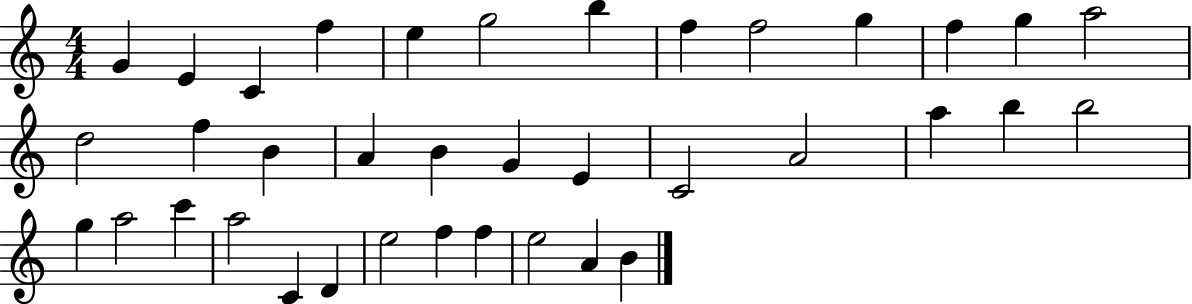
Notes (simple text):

G4/q E4/q C4/q F5/q E5/q G5/h B5/q F5/q F5/h G5/q F5/q G5/q A5/h D5/h F5/q B4/q A4/q B4/q G4/q E4/q C4/h A4/h A5/q B5/q B5/h G5/q A5/h C6/q A5/h C4/q D4/q E5/h F5/q F5/q E5/h A4/q B4/q